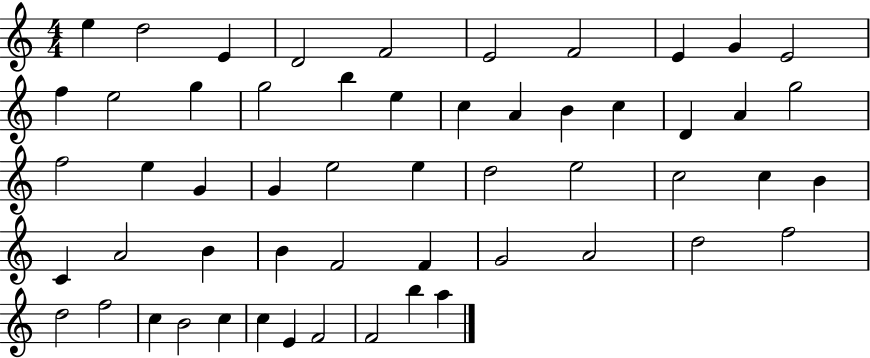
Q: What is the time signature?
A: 4/4